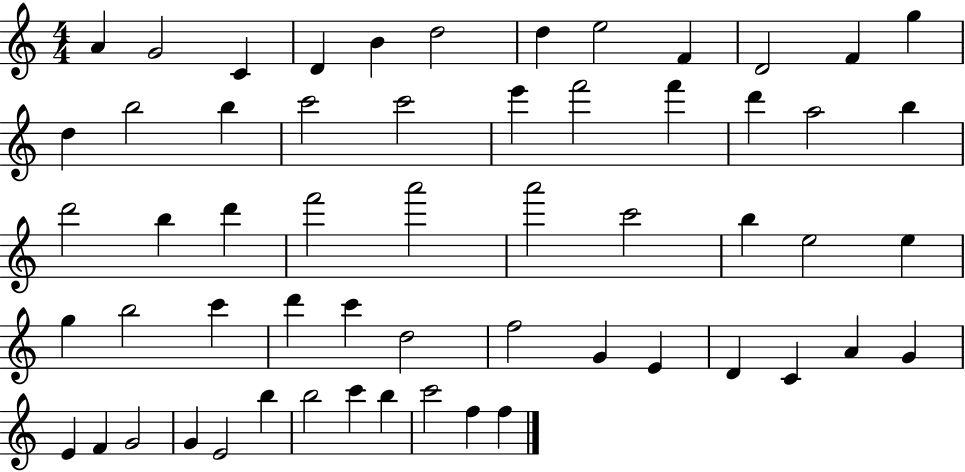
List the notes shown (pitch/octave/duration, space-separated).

A4/q G4/h C4/q D4/q B4/q D5/h D5/q E5/h F4/q D4/h F4/q G5/q D5/q B5/h B5/q C6/h C6/h E6/q F6/h F6/q D6/q A5/h B5/q D6/h B5/q D6/q F6/h A6/h A6/h C6/h B5/q E5/h E5/q G5/q B5/h C6/q D6/q C6/q D5/h F5/h G4/q E4/q D4/q C4/q A4/q G4/q E4/q F4/q G4/h G4/q E4/h B5/q B5/h C6/q B5/q C6/h F5/q F5/q